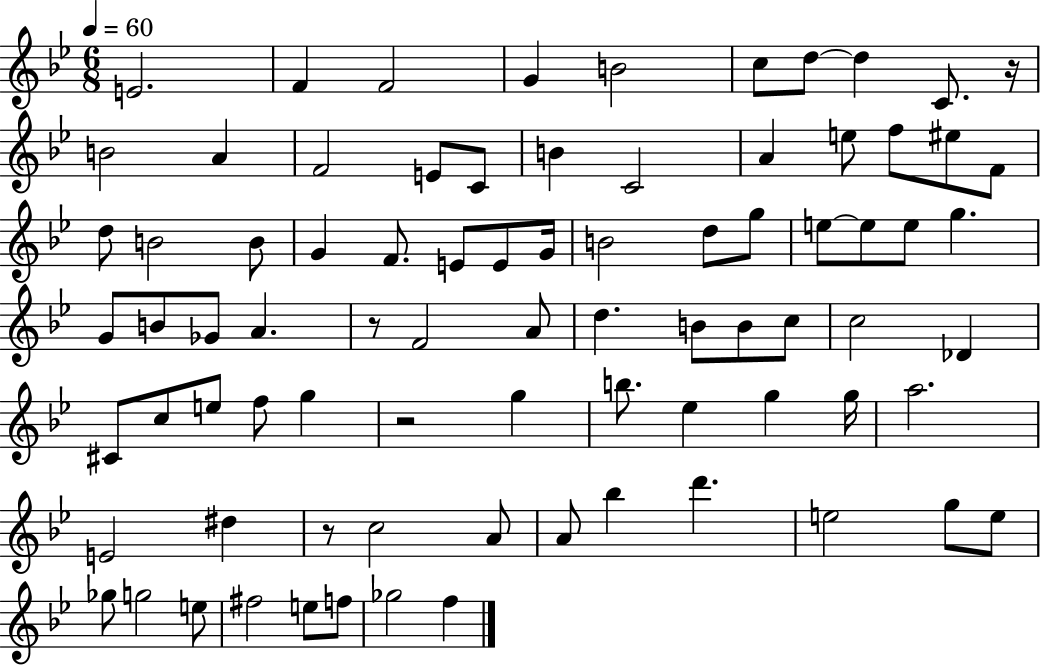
E4/h. F4/q F4/h G4/q B4/h C5/e D5/e D5/q C4/e. R/s B4/h A4/q F4/h E4/e C4/e B4/q C4/h A4/q E5/e F5/e E#5/e F4/e D5/e B4/h B4/e G4/q F4/e. E4/e E4/e G4/s B4/h D5/e G5/e E5/e E5/e E5/e G5/q. G4/e B4/e Gb4/e A4/q. R/e F4/h A4/e D5/q. B4/e B4/e C5/e C5/h Db4/q C#4/e C5/e E5/e F5/e G5/q R/h G5/q B5/e. Eb5/q G5/q G5/s A5/h. E4/h D#5/q R/e C5/h A4/e A4/e Bb5/q D6/q. E5/h G5/e E5/e Gb5/e G5/h E5/e F#5/h E5/e F5/e Gb5/h F5/q